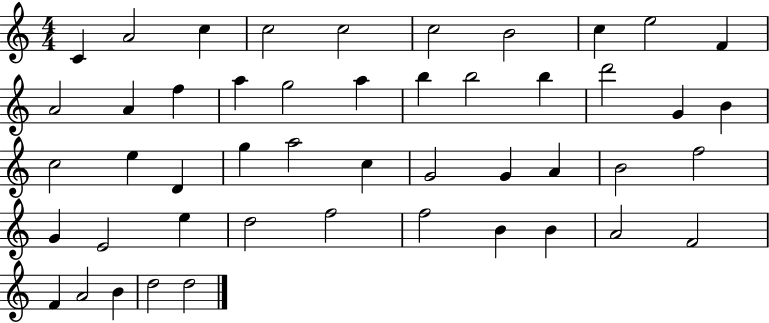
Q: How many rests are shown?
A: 0